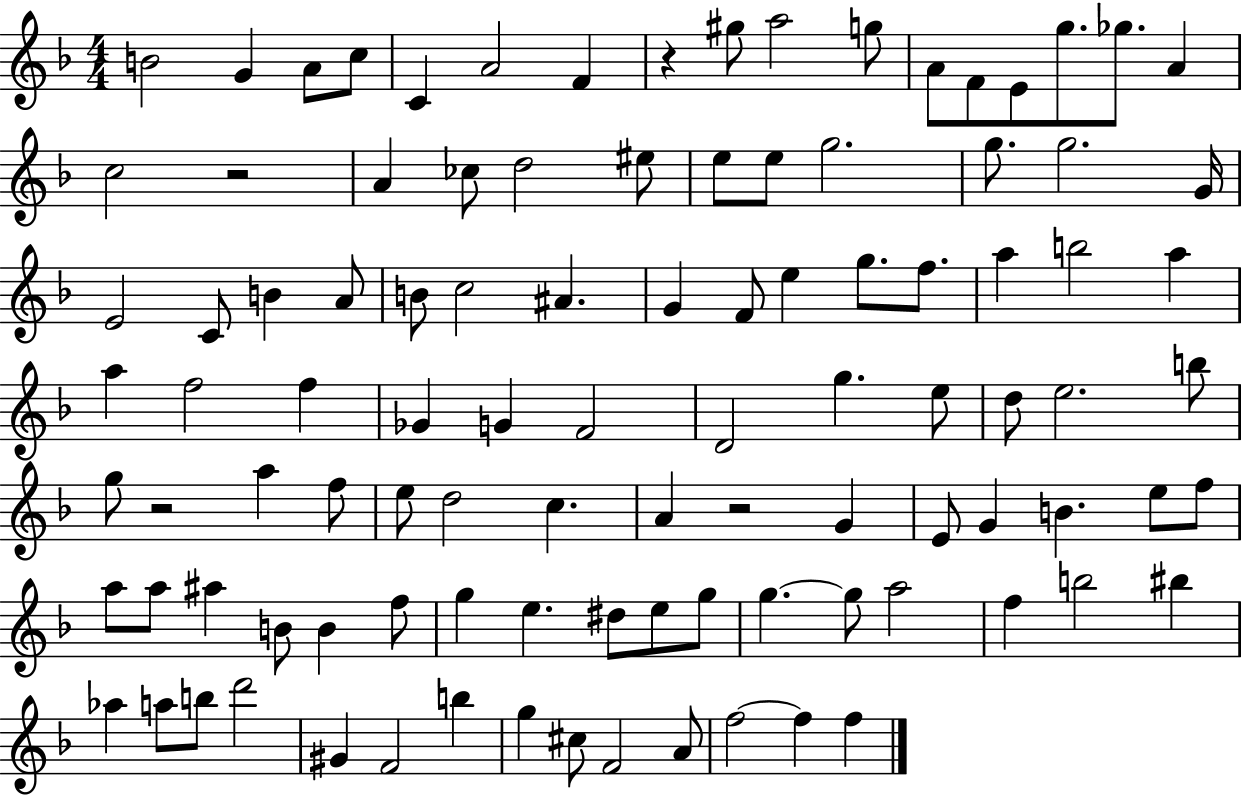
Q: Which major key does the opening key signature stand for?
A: F major